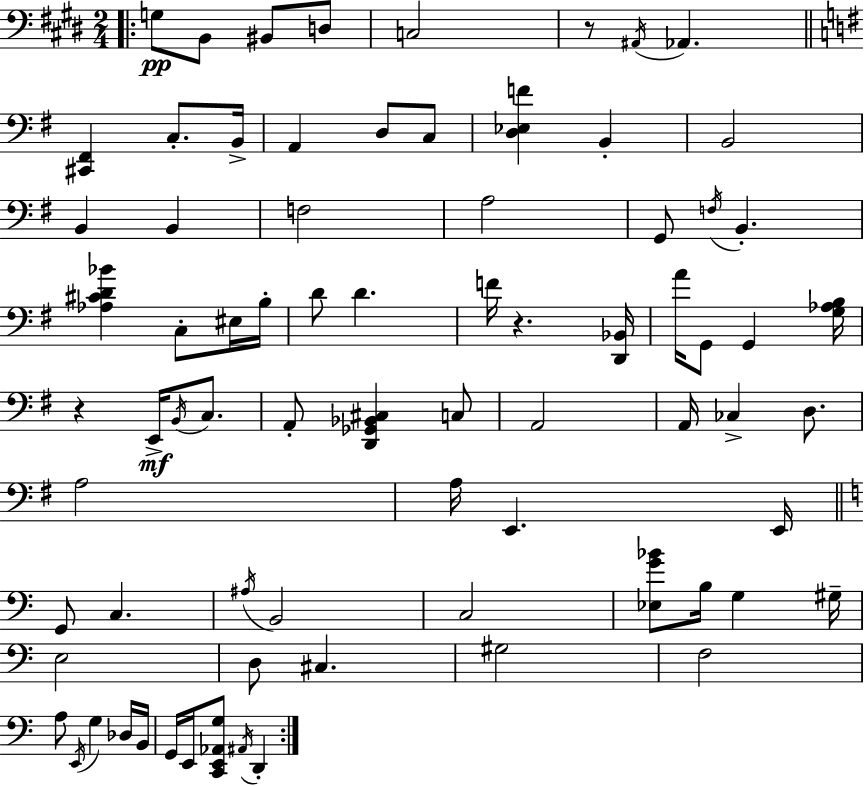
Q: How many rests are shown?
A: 3